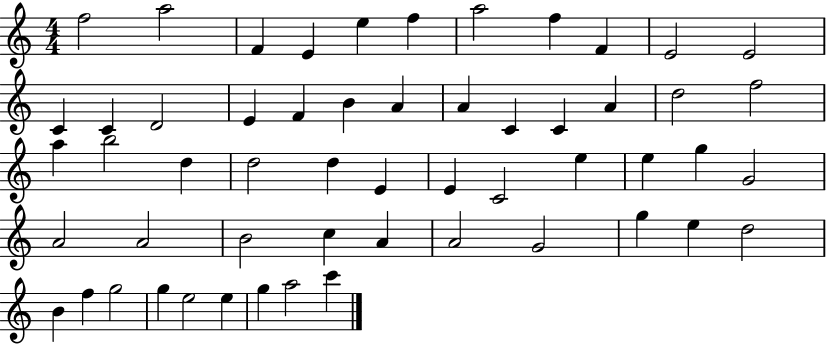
{
  \clef treble
  \numericTimeSignature
  \time 4/4
  \key c \major
  f''2 a''2 | f'4 e'4 e''4 f''4 | a''2 f''4 f'4 | e'2 e'2 | \break c'4 c'4 d'2 | e'4 f'4 b'4 a'4 | a'4 c'4 c'4 a'4 | d''2 f''2 | \break a''4 b''2 d''4 | d''2 d''4 e'4 | e'4 c'2 e''4 | e''4 g''4 g'2 | \break a'2 a'2 | b'2 c''4 a'4 | a'2 g'2 | g''4 e''4 d''2 | \break b'4 f''4 g''2 | g''4 e''2 e''4 | g''4 a''2 c'''4 | \bar "|."
}